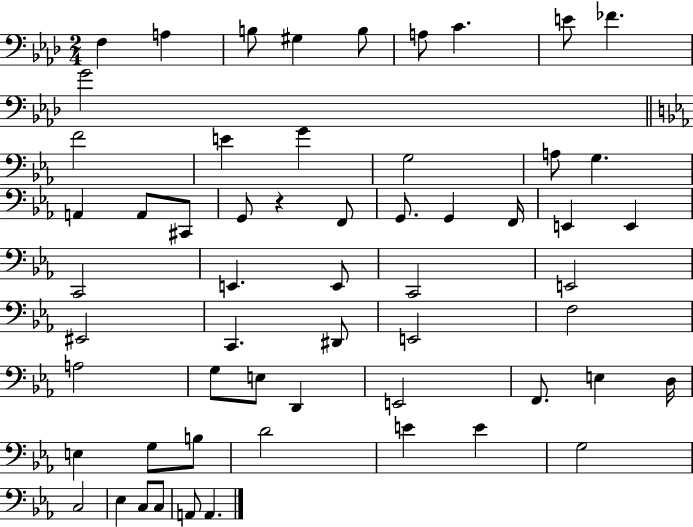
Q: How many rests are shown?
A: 1